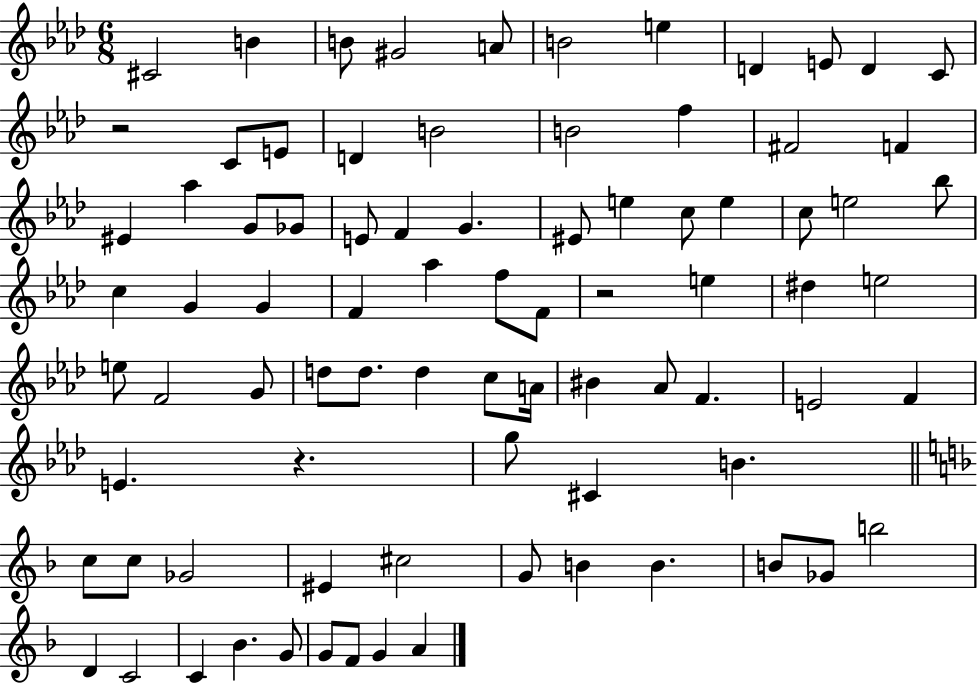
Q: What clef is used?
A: treble